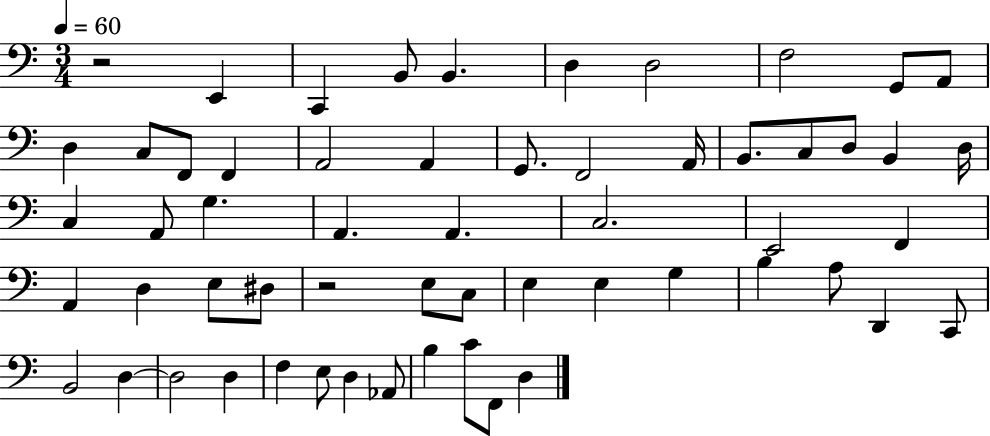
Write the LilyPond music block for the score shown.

{
  \clef bass
  \numericTimeSignature
  \time 3/4
  \key c \major
  \tempo 4 = 60
  r2 e,4 | c,4 b,8 b,4. | d4 d2 | f2 g,8 a,8 | \break d4 c8 f,8 f,4 | a,2 a,4 | g,8. f,2 a,16 | b,8. c8 d8 b,4 d16 | \break c4 a,8 g4. | a,4. a,4. | c2. | e,2 f,4 | \break a,4 d4 e8 dis8 | r2 e8 c8 | e4 e4 g4 | b4 a8 d,4 c,8 | \break b,2 d4~ | d2 d4 | f4 e8 d4 aes,8 | b4 c'8 f,8 d4 | \break \bar "|."
}